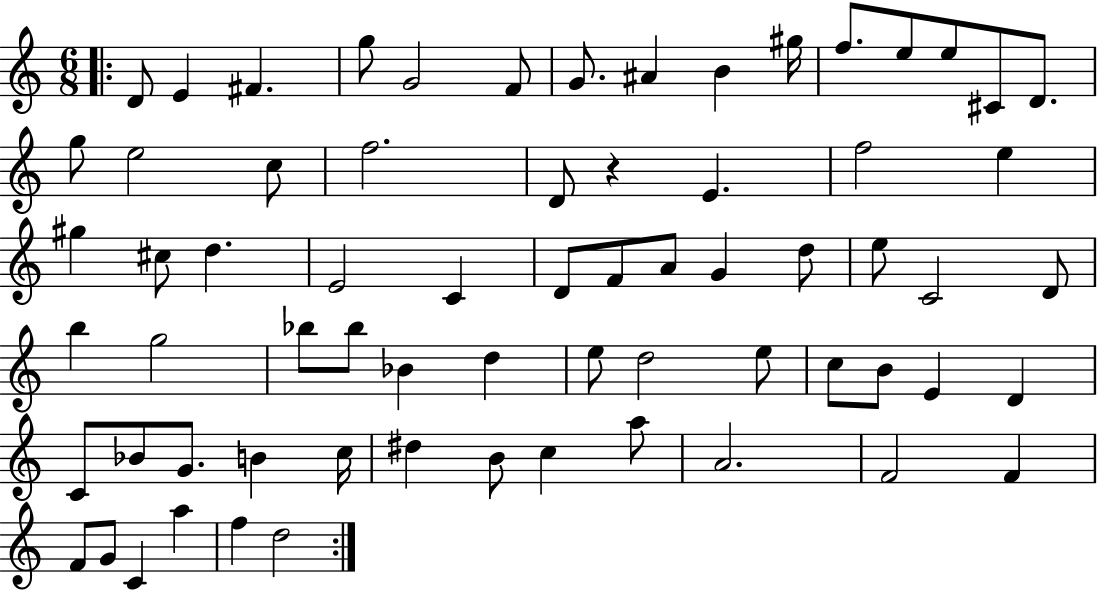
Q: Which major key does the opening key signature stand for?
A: C major